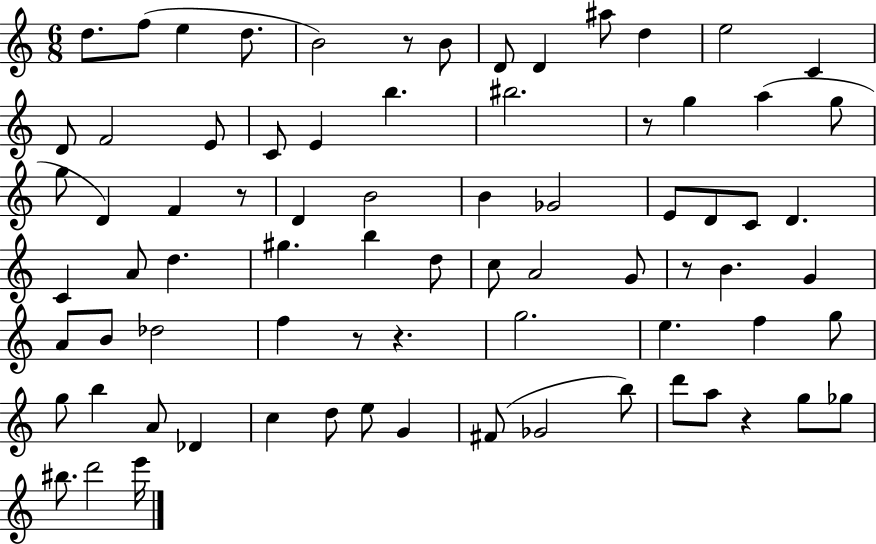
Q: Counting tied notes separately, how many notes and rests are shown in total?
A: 77